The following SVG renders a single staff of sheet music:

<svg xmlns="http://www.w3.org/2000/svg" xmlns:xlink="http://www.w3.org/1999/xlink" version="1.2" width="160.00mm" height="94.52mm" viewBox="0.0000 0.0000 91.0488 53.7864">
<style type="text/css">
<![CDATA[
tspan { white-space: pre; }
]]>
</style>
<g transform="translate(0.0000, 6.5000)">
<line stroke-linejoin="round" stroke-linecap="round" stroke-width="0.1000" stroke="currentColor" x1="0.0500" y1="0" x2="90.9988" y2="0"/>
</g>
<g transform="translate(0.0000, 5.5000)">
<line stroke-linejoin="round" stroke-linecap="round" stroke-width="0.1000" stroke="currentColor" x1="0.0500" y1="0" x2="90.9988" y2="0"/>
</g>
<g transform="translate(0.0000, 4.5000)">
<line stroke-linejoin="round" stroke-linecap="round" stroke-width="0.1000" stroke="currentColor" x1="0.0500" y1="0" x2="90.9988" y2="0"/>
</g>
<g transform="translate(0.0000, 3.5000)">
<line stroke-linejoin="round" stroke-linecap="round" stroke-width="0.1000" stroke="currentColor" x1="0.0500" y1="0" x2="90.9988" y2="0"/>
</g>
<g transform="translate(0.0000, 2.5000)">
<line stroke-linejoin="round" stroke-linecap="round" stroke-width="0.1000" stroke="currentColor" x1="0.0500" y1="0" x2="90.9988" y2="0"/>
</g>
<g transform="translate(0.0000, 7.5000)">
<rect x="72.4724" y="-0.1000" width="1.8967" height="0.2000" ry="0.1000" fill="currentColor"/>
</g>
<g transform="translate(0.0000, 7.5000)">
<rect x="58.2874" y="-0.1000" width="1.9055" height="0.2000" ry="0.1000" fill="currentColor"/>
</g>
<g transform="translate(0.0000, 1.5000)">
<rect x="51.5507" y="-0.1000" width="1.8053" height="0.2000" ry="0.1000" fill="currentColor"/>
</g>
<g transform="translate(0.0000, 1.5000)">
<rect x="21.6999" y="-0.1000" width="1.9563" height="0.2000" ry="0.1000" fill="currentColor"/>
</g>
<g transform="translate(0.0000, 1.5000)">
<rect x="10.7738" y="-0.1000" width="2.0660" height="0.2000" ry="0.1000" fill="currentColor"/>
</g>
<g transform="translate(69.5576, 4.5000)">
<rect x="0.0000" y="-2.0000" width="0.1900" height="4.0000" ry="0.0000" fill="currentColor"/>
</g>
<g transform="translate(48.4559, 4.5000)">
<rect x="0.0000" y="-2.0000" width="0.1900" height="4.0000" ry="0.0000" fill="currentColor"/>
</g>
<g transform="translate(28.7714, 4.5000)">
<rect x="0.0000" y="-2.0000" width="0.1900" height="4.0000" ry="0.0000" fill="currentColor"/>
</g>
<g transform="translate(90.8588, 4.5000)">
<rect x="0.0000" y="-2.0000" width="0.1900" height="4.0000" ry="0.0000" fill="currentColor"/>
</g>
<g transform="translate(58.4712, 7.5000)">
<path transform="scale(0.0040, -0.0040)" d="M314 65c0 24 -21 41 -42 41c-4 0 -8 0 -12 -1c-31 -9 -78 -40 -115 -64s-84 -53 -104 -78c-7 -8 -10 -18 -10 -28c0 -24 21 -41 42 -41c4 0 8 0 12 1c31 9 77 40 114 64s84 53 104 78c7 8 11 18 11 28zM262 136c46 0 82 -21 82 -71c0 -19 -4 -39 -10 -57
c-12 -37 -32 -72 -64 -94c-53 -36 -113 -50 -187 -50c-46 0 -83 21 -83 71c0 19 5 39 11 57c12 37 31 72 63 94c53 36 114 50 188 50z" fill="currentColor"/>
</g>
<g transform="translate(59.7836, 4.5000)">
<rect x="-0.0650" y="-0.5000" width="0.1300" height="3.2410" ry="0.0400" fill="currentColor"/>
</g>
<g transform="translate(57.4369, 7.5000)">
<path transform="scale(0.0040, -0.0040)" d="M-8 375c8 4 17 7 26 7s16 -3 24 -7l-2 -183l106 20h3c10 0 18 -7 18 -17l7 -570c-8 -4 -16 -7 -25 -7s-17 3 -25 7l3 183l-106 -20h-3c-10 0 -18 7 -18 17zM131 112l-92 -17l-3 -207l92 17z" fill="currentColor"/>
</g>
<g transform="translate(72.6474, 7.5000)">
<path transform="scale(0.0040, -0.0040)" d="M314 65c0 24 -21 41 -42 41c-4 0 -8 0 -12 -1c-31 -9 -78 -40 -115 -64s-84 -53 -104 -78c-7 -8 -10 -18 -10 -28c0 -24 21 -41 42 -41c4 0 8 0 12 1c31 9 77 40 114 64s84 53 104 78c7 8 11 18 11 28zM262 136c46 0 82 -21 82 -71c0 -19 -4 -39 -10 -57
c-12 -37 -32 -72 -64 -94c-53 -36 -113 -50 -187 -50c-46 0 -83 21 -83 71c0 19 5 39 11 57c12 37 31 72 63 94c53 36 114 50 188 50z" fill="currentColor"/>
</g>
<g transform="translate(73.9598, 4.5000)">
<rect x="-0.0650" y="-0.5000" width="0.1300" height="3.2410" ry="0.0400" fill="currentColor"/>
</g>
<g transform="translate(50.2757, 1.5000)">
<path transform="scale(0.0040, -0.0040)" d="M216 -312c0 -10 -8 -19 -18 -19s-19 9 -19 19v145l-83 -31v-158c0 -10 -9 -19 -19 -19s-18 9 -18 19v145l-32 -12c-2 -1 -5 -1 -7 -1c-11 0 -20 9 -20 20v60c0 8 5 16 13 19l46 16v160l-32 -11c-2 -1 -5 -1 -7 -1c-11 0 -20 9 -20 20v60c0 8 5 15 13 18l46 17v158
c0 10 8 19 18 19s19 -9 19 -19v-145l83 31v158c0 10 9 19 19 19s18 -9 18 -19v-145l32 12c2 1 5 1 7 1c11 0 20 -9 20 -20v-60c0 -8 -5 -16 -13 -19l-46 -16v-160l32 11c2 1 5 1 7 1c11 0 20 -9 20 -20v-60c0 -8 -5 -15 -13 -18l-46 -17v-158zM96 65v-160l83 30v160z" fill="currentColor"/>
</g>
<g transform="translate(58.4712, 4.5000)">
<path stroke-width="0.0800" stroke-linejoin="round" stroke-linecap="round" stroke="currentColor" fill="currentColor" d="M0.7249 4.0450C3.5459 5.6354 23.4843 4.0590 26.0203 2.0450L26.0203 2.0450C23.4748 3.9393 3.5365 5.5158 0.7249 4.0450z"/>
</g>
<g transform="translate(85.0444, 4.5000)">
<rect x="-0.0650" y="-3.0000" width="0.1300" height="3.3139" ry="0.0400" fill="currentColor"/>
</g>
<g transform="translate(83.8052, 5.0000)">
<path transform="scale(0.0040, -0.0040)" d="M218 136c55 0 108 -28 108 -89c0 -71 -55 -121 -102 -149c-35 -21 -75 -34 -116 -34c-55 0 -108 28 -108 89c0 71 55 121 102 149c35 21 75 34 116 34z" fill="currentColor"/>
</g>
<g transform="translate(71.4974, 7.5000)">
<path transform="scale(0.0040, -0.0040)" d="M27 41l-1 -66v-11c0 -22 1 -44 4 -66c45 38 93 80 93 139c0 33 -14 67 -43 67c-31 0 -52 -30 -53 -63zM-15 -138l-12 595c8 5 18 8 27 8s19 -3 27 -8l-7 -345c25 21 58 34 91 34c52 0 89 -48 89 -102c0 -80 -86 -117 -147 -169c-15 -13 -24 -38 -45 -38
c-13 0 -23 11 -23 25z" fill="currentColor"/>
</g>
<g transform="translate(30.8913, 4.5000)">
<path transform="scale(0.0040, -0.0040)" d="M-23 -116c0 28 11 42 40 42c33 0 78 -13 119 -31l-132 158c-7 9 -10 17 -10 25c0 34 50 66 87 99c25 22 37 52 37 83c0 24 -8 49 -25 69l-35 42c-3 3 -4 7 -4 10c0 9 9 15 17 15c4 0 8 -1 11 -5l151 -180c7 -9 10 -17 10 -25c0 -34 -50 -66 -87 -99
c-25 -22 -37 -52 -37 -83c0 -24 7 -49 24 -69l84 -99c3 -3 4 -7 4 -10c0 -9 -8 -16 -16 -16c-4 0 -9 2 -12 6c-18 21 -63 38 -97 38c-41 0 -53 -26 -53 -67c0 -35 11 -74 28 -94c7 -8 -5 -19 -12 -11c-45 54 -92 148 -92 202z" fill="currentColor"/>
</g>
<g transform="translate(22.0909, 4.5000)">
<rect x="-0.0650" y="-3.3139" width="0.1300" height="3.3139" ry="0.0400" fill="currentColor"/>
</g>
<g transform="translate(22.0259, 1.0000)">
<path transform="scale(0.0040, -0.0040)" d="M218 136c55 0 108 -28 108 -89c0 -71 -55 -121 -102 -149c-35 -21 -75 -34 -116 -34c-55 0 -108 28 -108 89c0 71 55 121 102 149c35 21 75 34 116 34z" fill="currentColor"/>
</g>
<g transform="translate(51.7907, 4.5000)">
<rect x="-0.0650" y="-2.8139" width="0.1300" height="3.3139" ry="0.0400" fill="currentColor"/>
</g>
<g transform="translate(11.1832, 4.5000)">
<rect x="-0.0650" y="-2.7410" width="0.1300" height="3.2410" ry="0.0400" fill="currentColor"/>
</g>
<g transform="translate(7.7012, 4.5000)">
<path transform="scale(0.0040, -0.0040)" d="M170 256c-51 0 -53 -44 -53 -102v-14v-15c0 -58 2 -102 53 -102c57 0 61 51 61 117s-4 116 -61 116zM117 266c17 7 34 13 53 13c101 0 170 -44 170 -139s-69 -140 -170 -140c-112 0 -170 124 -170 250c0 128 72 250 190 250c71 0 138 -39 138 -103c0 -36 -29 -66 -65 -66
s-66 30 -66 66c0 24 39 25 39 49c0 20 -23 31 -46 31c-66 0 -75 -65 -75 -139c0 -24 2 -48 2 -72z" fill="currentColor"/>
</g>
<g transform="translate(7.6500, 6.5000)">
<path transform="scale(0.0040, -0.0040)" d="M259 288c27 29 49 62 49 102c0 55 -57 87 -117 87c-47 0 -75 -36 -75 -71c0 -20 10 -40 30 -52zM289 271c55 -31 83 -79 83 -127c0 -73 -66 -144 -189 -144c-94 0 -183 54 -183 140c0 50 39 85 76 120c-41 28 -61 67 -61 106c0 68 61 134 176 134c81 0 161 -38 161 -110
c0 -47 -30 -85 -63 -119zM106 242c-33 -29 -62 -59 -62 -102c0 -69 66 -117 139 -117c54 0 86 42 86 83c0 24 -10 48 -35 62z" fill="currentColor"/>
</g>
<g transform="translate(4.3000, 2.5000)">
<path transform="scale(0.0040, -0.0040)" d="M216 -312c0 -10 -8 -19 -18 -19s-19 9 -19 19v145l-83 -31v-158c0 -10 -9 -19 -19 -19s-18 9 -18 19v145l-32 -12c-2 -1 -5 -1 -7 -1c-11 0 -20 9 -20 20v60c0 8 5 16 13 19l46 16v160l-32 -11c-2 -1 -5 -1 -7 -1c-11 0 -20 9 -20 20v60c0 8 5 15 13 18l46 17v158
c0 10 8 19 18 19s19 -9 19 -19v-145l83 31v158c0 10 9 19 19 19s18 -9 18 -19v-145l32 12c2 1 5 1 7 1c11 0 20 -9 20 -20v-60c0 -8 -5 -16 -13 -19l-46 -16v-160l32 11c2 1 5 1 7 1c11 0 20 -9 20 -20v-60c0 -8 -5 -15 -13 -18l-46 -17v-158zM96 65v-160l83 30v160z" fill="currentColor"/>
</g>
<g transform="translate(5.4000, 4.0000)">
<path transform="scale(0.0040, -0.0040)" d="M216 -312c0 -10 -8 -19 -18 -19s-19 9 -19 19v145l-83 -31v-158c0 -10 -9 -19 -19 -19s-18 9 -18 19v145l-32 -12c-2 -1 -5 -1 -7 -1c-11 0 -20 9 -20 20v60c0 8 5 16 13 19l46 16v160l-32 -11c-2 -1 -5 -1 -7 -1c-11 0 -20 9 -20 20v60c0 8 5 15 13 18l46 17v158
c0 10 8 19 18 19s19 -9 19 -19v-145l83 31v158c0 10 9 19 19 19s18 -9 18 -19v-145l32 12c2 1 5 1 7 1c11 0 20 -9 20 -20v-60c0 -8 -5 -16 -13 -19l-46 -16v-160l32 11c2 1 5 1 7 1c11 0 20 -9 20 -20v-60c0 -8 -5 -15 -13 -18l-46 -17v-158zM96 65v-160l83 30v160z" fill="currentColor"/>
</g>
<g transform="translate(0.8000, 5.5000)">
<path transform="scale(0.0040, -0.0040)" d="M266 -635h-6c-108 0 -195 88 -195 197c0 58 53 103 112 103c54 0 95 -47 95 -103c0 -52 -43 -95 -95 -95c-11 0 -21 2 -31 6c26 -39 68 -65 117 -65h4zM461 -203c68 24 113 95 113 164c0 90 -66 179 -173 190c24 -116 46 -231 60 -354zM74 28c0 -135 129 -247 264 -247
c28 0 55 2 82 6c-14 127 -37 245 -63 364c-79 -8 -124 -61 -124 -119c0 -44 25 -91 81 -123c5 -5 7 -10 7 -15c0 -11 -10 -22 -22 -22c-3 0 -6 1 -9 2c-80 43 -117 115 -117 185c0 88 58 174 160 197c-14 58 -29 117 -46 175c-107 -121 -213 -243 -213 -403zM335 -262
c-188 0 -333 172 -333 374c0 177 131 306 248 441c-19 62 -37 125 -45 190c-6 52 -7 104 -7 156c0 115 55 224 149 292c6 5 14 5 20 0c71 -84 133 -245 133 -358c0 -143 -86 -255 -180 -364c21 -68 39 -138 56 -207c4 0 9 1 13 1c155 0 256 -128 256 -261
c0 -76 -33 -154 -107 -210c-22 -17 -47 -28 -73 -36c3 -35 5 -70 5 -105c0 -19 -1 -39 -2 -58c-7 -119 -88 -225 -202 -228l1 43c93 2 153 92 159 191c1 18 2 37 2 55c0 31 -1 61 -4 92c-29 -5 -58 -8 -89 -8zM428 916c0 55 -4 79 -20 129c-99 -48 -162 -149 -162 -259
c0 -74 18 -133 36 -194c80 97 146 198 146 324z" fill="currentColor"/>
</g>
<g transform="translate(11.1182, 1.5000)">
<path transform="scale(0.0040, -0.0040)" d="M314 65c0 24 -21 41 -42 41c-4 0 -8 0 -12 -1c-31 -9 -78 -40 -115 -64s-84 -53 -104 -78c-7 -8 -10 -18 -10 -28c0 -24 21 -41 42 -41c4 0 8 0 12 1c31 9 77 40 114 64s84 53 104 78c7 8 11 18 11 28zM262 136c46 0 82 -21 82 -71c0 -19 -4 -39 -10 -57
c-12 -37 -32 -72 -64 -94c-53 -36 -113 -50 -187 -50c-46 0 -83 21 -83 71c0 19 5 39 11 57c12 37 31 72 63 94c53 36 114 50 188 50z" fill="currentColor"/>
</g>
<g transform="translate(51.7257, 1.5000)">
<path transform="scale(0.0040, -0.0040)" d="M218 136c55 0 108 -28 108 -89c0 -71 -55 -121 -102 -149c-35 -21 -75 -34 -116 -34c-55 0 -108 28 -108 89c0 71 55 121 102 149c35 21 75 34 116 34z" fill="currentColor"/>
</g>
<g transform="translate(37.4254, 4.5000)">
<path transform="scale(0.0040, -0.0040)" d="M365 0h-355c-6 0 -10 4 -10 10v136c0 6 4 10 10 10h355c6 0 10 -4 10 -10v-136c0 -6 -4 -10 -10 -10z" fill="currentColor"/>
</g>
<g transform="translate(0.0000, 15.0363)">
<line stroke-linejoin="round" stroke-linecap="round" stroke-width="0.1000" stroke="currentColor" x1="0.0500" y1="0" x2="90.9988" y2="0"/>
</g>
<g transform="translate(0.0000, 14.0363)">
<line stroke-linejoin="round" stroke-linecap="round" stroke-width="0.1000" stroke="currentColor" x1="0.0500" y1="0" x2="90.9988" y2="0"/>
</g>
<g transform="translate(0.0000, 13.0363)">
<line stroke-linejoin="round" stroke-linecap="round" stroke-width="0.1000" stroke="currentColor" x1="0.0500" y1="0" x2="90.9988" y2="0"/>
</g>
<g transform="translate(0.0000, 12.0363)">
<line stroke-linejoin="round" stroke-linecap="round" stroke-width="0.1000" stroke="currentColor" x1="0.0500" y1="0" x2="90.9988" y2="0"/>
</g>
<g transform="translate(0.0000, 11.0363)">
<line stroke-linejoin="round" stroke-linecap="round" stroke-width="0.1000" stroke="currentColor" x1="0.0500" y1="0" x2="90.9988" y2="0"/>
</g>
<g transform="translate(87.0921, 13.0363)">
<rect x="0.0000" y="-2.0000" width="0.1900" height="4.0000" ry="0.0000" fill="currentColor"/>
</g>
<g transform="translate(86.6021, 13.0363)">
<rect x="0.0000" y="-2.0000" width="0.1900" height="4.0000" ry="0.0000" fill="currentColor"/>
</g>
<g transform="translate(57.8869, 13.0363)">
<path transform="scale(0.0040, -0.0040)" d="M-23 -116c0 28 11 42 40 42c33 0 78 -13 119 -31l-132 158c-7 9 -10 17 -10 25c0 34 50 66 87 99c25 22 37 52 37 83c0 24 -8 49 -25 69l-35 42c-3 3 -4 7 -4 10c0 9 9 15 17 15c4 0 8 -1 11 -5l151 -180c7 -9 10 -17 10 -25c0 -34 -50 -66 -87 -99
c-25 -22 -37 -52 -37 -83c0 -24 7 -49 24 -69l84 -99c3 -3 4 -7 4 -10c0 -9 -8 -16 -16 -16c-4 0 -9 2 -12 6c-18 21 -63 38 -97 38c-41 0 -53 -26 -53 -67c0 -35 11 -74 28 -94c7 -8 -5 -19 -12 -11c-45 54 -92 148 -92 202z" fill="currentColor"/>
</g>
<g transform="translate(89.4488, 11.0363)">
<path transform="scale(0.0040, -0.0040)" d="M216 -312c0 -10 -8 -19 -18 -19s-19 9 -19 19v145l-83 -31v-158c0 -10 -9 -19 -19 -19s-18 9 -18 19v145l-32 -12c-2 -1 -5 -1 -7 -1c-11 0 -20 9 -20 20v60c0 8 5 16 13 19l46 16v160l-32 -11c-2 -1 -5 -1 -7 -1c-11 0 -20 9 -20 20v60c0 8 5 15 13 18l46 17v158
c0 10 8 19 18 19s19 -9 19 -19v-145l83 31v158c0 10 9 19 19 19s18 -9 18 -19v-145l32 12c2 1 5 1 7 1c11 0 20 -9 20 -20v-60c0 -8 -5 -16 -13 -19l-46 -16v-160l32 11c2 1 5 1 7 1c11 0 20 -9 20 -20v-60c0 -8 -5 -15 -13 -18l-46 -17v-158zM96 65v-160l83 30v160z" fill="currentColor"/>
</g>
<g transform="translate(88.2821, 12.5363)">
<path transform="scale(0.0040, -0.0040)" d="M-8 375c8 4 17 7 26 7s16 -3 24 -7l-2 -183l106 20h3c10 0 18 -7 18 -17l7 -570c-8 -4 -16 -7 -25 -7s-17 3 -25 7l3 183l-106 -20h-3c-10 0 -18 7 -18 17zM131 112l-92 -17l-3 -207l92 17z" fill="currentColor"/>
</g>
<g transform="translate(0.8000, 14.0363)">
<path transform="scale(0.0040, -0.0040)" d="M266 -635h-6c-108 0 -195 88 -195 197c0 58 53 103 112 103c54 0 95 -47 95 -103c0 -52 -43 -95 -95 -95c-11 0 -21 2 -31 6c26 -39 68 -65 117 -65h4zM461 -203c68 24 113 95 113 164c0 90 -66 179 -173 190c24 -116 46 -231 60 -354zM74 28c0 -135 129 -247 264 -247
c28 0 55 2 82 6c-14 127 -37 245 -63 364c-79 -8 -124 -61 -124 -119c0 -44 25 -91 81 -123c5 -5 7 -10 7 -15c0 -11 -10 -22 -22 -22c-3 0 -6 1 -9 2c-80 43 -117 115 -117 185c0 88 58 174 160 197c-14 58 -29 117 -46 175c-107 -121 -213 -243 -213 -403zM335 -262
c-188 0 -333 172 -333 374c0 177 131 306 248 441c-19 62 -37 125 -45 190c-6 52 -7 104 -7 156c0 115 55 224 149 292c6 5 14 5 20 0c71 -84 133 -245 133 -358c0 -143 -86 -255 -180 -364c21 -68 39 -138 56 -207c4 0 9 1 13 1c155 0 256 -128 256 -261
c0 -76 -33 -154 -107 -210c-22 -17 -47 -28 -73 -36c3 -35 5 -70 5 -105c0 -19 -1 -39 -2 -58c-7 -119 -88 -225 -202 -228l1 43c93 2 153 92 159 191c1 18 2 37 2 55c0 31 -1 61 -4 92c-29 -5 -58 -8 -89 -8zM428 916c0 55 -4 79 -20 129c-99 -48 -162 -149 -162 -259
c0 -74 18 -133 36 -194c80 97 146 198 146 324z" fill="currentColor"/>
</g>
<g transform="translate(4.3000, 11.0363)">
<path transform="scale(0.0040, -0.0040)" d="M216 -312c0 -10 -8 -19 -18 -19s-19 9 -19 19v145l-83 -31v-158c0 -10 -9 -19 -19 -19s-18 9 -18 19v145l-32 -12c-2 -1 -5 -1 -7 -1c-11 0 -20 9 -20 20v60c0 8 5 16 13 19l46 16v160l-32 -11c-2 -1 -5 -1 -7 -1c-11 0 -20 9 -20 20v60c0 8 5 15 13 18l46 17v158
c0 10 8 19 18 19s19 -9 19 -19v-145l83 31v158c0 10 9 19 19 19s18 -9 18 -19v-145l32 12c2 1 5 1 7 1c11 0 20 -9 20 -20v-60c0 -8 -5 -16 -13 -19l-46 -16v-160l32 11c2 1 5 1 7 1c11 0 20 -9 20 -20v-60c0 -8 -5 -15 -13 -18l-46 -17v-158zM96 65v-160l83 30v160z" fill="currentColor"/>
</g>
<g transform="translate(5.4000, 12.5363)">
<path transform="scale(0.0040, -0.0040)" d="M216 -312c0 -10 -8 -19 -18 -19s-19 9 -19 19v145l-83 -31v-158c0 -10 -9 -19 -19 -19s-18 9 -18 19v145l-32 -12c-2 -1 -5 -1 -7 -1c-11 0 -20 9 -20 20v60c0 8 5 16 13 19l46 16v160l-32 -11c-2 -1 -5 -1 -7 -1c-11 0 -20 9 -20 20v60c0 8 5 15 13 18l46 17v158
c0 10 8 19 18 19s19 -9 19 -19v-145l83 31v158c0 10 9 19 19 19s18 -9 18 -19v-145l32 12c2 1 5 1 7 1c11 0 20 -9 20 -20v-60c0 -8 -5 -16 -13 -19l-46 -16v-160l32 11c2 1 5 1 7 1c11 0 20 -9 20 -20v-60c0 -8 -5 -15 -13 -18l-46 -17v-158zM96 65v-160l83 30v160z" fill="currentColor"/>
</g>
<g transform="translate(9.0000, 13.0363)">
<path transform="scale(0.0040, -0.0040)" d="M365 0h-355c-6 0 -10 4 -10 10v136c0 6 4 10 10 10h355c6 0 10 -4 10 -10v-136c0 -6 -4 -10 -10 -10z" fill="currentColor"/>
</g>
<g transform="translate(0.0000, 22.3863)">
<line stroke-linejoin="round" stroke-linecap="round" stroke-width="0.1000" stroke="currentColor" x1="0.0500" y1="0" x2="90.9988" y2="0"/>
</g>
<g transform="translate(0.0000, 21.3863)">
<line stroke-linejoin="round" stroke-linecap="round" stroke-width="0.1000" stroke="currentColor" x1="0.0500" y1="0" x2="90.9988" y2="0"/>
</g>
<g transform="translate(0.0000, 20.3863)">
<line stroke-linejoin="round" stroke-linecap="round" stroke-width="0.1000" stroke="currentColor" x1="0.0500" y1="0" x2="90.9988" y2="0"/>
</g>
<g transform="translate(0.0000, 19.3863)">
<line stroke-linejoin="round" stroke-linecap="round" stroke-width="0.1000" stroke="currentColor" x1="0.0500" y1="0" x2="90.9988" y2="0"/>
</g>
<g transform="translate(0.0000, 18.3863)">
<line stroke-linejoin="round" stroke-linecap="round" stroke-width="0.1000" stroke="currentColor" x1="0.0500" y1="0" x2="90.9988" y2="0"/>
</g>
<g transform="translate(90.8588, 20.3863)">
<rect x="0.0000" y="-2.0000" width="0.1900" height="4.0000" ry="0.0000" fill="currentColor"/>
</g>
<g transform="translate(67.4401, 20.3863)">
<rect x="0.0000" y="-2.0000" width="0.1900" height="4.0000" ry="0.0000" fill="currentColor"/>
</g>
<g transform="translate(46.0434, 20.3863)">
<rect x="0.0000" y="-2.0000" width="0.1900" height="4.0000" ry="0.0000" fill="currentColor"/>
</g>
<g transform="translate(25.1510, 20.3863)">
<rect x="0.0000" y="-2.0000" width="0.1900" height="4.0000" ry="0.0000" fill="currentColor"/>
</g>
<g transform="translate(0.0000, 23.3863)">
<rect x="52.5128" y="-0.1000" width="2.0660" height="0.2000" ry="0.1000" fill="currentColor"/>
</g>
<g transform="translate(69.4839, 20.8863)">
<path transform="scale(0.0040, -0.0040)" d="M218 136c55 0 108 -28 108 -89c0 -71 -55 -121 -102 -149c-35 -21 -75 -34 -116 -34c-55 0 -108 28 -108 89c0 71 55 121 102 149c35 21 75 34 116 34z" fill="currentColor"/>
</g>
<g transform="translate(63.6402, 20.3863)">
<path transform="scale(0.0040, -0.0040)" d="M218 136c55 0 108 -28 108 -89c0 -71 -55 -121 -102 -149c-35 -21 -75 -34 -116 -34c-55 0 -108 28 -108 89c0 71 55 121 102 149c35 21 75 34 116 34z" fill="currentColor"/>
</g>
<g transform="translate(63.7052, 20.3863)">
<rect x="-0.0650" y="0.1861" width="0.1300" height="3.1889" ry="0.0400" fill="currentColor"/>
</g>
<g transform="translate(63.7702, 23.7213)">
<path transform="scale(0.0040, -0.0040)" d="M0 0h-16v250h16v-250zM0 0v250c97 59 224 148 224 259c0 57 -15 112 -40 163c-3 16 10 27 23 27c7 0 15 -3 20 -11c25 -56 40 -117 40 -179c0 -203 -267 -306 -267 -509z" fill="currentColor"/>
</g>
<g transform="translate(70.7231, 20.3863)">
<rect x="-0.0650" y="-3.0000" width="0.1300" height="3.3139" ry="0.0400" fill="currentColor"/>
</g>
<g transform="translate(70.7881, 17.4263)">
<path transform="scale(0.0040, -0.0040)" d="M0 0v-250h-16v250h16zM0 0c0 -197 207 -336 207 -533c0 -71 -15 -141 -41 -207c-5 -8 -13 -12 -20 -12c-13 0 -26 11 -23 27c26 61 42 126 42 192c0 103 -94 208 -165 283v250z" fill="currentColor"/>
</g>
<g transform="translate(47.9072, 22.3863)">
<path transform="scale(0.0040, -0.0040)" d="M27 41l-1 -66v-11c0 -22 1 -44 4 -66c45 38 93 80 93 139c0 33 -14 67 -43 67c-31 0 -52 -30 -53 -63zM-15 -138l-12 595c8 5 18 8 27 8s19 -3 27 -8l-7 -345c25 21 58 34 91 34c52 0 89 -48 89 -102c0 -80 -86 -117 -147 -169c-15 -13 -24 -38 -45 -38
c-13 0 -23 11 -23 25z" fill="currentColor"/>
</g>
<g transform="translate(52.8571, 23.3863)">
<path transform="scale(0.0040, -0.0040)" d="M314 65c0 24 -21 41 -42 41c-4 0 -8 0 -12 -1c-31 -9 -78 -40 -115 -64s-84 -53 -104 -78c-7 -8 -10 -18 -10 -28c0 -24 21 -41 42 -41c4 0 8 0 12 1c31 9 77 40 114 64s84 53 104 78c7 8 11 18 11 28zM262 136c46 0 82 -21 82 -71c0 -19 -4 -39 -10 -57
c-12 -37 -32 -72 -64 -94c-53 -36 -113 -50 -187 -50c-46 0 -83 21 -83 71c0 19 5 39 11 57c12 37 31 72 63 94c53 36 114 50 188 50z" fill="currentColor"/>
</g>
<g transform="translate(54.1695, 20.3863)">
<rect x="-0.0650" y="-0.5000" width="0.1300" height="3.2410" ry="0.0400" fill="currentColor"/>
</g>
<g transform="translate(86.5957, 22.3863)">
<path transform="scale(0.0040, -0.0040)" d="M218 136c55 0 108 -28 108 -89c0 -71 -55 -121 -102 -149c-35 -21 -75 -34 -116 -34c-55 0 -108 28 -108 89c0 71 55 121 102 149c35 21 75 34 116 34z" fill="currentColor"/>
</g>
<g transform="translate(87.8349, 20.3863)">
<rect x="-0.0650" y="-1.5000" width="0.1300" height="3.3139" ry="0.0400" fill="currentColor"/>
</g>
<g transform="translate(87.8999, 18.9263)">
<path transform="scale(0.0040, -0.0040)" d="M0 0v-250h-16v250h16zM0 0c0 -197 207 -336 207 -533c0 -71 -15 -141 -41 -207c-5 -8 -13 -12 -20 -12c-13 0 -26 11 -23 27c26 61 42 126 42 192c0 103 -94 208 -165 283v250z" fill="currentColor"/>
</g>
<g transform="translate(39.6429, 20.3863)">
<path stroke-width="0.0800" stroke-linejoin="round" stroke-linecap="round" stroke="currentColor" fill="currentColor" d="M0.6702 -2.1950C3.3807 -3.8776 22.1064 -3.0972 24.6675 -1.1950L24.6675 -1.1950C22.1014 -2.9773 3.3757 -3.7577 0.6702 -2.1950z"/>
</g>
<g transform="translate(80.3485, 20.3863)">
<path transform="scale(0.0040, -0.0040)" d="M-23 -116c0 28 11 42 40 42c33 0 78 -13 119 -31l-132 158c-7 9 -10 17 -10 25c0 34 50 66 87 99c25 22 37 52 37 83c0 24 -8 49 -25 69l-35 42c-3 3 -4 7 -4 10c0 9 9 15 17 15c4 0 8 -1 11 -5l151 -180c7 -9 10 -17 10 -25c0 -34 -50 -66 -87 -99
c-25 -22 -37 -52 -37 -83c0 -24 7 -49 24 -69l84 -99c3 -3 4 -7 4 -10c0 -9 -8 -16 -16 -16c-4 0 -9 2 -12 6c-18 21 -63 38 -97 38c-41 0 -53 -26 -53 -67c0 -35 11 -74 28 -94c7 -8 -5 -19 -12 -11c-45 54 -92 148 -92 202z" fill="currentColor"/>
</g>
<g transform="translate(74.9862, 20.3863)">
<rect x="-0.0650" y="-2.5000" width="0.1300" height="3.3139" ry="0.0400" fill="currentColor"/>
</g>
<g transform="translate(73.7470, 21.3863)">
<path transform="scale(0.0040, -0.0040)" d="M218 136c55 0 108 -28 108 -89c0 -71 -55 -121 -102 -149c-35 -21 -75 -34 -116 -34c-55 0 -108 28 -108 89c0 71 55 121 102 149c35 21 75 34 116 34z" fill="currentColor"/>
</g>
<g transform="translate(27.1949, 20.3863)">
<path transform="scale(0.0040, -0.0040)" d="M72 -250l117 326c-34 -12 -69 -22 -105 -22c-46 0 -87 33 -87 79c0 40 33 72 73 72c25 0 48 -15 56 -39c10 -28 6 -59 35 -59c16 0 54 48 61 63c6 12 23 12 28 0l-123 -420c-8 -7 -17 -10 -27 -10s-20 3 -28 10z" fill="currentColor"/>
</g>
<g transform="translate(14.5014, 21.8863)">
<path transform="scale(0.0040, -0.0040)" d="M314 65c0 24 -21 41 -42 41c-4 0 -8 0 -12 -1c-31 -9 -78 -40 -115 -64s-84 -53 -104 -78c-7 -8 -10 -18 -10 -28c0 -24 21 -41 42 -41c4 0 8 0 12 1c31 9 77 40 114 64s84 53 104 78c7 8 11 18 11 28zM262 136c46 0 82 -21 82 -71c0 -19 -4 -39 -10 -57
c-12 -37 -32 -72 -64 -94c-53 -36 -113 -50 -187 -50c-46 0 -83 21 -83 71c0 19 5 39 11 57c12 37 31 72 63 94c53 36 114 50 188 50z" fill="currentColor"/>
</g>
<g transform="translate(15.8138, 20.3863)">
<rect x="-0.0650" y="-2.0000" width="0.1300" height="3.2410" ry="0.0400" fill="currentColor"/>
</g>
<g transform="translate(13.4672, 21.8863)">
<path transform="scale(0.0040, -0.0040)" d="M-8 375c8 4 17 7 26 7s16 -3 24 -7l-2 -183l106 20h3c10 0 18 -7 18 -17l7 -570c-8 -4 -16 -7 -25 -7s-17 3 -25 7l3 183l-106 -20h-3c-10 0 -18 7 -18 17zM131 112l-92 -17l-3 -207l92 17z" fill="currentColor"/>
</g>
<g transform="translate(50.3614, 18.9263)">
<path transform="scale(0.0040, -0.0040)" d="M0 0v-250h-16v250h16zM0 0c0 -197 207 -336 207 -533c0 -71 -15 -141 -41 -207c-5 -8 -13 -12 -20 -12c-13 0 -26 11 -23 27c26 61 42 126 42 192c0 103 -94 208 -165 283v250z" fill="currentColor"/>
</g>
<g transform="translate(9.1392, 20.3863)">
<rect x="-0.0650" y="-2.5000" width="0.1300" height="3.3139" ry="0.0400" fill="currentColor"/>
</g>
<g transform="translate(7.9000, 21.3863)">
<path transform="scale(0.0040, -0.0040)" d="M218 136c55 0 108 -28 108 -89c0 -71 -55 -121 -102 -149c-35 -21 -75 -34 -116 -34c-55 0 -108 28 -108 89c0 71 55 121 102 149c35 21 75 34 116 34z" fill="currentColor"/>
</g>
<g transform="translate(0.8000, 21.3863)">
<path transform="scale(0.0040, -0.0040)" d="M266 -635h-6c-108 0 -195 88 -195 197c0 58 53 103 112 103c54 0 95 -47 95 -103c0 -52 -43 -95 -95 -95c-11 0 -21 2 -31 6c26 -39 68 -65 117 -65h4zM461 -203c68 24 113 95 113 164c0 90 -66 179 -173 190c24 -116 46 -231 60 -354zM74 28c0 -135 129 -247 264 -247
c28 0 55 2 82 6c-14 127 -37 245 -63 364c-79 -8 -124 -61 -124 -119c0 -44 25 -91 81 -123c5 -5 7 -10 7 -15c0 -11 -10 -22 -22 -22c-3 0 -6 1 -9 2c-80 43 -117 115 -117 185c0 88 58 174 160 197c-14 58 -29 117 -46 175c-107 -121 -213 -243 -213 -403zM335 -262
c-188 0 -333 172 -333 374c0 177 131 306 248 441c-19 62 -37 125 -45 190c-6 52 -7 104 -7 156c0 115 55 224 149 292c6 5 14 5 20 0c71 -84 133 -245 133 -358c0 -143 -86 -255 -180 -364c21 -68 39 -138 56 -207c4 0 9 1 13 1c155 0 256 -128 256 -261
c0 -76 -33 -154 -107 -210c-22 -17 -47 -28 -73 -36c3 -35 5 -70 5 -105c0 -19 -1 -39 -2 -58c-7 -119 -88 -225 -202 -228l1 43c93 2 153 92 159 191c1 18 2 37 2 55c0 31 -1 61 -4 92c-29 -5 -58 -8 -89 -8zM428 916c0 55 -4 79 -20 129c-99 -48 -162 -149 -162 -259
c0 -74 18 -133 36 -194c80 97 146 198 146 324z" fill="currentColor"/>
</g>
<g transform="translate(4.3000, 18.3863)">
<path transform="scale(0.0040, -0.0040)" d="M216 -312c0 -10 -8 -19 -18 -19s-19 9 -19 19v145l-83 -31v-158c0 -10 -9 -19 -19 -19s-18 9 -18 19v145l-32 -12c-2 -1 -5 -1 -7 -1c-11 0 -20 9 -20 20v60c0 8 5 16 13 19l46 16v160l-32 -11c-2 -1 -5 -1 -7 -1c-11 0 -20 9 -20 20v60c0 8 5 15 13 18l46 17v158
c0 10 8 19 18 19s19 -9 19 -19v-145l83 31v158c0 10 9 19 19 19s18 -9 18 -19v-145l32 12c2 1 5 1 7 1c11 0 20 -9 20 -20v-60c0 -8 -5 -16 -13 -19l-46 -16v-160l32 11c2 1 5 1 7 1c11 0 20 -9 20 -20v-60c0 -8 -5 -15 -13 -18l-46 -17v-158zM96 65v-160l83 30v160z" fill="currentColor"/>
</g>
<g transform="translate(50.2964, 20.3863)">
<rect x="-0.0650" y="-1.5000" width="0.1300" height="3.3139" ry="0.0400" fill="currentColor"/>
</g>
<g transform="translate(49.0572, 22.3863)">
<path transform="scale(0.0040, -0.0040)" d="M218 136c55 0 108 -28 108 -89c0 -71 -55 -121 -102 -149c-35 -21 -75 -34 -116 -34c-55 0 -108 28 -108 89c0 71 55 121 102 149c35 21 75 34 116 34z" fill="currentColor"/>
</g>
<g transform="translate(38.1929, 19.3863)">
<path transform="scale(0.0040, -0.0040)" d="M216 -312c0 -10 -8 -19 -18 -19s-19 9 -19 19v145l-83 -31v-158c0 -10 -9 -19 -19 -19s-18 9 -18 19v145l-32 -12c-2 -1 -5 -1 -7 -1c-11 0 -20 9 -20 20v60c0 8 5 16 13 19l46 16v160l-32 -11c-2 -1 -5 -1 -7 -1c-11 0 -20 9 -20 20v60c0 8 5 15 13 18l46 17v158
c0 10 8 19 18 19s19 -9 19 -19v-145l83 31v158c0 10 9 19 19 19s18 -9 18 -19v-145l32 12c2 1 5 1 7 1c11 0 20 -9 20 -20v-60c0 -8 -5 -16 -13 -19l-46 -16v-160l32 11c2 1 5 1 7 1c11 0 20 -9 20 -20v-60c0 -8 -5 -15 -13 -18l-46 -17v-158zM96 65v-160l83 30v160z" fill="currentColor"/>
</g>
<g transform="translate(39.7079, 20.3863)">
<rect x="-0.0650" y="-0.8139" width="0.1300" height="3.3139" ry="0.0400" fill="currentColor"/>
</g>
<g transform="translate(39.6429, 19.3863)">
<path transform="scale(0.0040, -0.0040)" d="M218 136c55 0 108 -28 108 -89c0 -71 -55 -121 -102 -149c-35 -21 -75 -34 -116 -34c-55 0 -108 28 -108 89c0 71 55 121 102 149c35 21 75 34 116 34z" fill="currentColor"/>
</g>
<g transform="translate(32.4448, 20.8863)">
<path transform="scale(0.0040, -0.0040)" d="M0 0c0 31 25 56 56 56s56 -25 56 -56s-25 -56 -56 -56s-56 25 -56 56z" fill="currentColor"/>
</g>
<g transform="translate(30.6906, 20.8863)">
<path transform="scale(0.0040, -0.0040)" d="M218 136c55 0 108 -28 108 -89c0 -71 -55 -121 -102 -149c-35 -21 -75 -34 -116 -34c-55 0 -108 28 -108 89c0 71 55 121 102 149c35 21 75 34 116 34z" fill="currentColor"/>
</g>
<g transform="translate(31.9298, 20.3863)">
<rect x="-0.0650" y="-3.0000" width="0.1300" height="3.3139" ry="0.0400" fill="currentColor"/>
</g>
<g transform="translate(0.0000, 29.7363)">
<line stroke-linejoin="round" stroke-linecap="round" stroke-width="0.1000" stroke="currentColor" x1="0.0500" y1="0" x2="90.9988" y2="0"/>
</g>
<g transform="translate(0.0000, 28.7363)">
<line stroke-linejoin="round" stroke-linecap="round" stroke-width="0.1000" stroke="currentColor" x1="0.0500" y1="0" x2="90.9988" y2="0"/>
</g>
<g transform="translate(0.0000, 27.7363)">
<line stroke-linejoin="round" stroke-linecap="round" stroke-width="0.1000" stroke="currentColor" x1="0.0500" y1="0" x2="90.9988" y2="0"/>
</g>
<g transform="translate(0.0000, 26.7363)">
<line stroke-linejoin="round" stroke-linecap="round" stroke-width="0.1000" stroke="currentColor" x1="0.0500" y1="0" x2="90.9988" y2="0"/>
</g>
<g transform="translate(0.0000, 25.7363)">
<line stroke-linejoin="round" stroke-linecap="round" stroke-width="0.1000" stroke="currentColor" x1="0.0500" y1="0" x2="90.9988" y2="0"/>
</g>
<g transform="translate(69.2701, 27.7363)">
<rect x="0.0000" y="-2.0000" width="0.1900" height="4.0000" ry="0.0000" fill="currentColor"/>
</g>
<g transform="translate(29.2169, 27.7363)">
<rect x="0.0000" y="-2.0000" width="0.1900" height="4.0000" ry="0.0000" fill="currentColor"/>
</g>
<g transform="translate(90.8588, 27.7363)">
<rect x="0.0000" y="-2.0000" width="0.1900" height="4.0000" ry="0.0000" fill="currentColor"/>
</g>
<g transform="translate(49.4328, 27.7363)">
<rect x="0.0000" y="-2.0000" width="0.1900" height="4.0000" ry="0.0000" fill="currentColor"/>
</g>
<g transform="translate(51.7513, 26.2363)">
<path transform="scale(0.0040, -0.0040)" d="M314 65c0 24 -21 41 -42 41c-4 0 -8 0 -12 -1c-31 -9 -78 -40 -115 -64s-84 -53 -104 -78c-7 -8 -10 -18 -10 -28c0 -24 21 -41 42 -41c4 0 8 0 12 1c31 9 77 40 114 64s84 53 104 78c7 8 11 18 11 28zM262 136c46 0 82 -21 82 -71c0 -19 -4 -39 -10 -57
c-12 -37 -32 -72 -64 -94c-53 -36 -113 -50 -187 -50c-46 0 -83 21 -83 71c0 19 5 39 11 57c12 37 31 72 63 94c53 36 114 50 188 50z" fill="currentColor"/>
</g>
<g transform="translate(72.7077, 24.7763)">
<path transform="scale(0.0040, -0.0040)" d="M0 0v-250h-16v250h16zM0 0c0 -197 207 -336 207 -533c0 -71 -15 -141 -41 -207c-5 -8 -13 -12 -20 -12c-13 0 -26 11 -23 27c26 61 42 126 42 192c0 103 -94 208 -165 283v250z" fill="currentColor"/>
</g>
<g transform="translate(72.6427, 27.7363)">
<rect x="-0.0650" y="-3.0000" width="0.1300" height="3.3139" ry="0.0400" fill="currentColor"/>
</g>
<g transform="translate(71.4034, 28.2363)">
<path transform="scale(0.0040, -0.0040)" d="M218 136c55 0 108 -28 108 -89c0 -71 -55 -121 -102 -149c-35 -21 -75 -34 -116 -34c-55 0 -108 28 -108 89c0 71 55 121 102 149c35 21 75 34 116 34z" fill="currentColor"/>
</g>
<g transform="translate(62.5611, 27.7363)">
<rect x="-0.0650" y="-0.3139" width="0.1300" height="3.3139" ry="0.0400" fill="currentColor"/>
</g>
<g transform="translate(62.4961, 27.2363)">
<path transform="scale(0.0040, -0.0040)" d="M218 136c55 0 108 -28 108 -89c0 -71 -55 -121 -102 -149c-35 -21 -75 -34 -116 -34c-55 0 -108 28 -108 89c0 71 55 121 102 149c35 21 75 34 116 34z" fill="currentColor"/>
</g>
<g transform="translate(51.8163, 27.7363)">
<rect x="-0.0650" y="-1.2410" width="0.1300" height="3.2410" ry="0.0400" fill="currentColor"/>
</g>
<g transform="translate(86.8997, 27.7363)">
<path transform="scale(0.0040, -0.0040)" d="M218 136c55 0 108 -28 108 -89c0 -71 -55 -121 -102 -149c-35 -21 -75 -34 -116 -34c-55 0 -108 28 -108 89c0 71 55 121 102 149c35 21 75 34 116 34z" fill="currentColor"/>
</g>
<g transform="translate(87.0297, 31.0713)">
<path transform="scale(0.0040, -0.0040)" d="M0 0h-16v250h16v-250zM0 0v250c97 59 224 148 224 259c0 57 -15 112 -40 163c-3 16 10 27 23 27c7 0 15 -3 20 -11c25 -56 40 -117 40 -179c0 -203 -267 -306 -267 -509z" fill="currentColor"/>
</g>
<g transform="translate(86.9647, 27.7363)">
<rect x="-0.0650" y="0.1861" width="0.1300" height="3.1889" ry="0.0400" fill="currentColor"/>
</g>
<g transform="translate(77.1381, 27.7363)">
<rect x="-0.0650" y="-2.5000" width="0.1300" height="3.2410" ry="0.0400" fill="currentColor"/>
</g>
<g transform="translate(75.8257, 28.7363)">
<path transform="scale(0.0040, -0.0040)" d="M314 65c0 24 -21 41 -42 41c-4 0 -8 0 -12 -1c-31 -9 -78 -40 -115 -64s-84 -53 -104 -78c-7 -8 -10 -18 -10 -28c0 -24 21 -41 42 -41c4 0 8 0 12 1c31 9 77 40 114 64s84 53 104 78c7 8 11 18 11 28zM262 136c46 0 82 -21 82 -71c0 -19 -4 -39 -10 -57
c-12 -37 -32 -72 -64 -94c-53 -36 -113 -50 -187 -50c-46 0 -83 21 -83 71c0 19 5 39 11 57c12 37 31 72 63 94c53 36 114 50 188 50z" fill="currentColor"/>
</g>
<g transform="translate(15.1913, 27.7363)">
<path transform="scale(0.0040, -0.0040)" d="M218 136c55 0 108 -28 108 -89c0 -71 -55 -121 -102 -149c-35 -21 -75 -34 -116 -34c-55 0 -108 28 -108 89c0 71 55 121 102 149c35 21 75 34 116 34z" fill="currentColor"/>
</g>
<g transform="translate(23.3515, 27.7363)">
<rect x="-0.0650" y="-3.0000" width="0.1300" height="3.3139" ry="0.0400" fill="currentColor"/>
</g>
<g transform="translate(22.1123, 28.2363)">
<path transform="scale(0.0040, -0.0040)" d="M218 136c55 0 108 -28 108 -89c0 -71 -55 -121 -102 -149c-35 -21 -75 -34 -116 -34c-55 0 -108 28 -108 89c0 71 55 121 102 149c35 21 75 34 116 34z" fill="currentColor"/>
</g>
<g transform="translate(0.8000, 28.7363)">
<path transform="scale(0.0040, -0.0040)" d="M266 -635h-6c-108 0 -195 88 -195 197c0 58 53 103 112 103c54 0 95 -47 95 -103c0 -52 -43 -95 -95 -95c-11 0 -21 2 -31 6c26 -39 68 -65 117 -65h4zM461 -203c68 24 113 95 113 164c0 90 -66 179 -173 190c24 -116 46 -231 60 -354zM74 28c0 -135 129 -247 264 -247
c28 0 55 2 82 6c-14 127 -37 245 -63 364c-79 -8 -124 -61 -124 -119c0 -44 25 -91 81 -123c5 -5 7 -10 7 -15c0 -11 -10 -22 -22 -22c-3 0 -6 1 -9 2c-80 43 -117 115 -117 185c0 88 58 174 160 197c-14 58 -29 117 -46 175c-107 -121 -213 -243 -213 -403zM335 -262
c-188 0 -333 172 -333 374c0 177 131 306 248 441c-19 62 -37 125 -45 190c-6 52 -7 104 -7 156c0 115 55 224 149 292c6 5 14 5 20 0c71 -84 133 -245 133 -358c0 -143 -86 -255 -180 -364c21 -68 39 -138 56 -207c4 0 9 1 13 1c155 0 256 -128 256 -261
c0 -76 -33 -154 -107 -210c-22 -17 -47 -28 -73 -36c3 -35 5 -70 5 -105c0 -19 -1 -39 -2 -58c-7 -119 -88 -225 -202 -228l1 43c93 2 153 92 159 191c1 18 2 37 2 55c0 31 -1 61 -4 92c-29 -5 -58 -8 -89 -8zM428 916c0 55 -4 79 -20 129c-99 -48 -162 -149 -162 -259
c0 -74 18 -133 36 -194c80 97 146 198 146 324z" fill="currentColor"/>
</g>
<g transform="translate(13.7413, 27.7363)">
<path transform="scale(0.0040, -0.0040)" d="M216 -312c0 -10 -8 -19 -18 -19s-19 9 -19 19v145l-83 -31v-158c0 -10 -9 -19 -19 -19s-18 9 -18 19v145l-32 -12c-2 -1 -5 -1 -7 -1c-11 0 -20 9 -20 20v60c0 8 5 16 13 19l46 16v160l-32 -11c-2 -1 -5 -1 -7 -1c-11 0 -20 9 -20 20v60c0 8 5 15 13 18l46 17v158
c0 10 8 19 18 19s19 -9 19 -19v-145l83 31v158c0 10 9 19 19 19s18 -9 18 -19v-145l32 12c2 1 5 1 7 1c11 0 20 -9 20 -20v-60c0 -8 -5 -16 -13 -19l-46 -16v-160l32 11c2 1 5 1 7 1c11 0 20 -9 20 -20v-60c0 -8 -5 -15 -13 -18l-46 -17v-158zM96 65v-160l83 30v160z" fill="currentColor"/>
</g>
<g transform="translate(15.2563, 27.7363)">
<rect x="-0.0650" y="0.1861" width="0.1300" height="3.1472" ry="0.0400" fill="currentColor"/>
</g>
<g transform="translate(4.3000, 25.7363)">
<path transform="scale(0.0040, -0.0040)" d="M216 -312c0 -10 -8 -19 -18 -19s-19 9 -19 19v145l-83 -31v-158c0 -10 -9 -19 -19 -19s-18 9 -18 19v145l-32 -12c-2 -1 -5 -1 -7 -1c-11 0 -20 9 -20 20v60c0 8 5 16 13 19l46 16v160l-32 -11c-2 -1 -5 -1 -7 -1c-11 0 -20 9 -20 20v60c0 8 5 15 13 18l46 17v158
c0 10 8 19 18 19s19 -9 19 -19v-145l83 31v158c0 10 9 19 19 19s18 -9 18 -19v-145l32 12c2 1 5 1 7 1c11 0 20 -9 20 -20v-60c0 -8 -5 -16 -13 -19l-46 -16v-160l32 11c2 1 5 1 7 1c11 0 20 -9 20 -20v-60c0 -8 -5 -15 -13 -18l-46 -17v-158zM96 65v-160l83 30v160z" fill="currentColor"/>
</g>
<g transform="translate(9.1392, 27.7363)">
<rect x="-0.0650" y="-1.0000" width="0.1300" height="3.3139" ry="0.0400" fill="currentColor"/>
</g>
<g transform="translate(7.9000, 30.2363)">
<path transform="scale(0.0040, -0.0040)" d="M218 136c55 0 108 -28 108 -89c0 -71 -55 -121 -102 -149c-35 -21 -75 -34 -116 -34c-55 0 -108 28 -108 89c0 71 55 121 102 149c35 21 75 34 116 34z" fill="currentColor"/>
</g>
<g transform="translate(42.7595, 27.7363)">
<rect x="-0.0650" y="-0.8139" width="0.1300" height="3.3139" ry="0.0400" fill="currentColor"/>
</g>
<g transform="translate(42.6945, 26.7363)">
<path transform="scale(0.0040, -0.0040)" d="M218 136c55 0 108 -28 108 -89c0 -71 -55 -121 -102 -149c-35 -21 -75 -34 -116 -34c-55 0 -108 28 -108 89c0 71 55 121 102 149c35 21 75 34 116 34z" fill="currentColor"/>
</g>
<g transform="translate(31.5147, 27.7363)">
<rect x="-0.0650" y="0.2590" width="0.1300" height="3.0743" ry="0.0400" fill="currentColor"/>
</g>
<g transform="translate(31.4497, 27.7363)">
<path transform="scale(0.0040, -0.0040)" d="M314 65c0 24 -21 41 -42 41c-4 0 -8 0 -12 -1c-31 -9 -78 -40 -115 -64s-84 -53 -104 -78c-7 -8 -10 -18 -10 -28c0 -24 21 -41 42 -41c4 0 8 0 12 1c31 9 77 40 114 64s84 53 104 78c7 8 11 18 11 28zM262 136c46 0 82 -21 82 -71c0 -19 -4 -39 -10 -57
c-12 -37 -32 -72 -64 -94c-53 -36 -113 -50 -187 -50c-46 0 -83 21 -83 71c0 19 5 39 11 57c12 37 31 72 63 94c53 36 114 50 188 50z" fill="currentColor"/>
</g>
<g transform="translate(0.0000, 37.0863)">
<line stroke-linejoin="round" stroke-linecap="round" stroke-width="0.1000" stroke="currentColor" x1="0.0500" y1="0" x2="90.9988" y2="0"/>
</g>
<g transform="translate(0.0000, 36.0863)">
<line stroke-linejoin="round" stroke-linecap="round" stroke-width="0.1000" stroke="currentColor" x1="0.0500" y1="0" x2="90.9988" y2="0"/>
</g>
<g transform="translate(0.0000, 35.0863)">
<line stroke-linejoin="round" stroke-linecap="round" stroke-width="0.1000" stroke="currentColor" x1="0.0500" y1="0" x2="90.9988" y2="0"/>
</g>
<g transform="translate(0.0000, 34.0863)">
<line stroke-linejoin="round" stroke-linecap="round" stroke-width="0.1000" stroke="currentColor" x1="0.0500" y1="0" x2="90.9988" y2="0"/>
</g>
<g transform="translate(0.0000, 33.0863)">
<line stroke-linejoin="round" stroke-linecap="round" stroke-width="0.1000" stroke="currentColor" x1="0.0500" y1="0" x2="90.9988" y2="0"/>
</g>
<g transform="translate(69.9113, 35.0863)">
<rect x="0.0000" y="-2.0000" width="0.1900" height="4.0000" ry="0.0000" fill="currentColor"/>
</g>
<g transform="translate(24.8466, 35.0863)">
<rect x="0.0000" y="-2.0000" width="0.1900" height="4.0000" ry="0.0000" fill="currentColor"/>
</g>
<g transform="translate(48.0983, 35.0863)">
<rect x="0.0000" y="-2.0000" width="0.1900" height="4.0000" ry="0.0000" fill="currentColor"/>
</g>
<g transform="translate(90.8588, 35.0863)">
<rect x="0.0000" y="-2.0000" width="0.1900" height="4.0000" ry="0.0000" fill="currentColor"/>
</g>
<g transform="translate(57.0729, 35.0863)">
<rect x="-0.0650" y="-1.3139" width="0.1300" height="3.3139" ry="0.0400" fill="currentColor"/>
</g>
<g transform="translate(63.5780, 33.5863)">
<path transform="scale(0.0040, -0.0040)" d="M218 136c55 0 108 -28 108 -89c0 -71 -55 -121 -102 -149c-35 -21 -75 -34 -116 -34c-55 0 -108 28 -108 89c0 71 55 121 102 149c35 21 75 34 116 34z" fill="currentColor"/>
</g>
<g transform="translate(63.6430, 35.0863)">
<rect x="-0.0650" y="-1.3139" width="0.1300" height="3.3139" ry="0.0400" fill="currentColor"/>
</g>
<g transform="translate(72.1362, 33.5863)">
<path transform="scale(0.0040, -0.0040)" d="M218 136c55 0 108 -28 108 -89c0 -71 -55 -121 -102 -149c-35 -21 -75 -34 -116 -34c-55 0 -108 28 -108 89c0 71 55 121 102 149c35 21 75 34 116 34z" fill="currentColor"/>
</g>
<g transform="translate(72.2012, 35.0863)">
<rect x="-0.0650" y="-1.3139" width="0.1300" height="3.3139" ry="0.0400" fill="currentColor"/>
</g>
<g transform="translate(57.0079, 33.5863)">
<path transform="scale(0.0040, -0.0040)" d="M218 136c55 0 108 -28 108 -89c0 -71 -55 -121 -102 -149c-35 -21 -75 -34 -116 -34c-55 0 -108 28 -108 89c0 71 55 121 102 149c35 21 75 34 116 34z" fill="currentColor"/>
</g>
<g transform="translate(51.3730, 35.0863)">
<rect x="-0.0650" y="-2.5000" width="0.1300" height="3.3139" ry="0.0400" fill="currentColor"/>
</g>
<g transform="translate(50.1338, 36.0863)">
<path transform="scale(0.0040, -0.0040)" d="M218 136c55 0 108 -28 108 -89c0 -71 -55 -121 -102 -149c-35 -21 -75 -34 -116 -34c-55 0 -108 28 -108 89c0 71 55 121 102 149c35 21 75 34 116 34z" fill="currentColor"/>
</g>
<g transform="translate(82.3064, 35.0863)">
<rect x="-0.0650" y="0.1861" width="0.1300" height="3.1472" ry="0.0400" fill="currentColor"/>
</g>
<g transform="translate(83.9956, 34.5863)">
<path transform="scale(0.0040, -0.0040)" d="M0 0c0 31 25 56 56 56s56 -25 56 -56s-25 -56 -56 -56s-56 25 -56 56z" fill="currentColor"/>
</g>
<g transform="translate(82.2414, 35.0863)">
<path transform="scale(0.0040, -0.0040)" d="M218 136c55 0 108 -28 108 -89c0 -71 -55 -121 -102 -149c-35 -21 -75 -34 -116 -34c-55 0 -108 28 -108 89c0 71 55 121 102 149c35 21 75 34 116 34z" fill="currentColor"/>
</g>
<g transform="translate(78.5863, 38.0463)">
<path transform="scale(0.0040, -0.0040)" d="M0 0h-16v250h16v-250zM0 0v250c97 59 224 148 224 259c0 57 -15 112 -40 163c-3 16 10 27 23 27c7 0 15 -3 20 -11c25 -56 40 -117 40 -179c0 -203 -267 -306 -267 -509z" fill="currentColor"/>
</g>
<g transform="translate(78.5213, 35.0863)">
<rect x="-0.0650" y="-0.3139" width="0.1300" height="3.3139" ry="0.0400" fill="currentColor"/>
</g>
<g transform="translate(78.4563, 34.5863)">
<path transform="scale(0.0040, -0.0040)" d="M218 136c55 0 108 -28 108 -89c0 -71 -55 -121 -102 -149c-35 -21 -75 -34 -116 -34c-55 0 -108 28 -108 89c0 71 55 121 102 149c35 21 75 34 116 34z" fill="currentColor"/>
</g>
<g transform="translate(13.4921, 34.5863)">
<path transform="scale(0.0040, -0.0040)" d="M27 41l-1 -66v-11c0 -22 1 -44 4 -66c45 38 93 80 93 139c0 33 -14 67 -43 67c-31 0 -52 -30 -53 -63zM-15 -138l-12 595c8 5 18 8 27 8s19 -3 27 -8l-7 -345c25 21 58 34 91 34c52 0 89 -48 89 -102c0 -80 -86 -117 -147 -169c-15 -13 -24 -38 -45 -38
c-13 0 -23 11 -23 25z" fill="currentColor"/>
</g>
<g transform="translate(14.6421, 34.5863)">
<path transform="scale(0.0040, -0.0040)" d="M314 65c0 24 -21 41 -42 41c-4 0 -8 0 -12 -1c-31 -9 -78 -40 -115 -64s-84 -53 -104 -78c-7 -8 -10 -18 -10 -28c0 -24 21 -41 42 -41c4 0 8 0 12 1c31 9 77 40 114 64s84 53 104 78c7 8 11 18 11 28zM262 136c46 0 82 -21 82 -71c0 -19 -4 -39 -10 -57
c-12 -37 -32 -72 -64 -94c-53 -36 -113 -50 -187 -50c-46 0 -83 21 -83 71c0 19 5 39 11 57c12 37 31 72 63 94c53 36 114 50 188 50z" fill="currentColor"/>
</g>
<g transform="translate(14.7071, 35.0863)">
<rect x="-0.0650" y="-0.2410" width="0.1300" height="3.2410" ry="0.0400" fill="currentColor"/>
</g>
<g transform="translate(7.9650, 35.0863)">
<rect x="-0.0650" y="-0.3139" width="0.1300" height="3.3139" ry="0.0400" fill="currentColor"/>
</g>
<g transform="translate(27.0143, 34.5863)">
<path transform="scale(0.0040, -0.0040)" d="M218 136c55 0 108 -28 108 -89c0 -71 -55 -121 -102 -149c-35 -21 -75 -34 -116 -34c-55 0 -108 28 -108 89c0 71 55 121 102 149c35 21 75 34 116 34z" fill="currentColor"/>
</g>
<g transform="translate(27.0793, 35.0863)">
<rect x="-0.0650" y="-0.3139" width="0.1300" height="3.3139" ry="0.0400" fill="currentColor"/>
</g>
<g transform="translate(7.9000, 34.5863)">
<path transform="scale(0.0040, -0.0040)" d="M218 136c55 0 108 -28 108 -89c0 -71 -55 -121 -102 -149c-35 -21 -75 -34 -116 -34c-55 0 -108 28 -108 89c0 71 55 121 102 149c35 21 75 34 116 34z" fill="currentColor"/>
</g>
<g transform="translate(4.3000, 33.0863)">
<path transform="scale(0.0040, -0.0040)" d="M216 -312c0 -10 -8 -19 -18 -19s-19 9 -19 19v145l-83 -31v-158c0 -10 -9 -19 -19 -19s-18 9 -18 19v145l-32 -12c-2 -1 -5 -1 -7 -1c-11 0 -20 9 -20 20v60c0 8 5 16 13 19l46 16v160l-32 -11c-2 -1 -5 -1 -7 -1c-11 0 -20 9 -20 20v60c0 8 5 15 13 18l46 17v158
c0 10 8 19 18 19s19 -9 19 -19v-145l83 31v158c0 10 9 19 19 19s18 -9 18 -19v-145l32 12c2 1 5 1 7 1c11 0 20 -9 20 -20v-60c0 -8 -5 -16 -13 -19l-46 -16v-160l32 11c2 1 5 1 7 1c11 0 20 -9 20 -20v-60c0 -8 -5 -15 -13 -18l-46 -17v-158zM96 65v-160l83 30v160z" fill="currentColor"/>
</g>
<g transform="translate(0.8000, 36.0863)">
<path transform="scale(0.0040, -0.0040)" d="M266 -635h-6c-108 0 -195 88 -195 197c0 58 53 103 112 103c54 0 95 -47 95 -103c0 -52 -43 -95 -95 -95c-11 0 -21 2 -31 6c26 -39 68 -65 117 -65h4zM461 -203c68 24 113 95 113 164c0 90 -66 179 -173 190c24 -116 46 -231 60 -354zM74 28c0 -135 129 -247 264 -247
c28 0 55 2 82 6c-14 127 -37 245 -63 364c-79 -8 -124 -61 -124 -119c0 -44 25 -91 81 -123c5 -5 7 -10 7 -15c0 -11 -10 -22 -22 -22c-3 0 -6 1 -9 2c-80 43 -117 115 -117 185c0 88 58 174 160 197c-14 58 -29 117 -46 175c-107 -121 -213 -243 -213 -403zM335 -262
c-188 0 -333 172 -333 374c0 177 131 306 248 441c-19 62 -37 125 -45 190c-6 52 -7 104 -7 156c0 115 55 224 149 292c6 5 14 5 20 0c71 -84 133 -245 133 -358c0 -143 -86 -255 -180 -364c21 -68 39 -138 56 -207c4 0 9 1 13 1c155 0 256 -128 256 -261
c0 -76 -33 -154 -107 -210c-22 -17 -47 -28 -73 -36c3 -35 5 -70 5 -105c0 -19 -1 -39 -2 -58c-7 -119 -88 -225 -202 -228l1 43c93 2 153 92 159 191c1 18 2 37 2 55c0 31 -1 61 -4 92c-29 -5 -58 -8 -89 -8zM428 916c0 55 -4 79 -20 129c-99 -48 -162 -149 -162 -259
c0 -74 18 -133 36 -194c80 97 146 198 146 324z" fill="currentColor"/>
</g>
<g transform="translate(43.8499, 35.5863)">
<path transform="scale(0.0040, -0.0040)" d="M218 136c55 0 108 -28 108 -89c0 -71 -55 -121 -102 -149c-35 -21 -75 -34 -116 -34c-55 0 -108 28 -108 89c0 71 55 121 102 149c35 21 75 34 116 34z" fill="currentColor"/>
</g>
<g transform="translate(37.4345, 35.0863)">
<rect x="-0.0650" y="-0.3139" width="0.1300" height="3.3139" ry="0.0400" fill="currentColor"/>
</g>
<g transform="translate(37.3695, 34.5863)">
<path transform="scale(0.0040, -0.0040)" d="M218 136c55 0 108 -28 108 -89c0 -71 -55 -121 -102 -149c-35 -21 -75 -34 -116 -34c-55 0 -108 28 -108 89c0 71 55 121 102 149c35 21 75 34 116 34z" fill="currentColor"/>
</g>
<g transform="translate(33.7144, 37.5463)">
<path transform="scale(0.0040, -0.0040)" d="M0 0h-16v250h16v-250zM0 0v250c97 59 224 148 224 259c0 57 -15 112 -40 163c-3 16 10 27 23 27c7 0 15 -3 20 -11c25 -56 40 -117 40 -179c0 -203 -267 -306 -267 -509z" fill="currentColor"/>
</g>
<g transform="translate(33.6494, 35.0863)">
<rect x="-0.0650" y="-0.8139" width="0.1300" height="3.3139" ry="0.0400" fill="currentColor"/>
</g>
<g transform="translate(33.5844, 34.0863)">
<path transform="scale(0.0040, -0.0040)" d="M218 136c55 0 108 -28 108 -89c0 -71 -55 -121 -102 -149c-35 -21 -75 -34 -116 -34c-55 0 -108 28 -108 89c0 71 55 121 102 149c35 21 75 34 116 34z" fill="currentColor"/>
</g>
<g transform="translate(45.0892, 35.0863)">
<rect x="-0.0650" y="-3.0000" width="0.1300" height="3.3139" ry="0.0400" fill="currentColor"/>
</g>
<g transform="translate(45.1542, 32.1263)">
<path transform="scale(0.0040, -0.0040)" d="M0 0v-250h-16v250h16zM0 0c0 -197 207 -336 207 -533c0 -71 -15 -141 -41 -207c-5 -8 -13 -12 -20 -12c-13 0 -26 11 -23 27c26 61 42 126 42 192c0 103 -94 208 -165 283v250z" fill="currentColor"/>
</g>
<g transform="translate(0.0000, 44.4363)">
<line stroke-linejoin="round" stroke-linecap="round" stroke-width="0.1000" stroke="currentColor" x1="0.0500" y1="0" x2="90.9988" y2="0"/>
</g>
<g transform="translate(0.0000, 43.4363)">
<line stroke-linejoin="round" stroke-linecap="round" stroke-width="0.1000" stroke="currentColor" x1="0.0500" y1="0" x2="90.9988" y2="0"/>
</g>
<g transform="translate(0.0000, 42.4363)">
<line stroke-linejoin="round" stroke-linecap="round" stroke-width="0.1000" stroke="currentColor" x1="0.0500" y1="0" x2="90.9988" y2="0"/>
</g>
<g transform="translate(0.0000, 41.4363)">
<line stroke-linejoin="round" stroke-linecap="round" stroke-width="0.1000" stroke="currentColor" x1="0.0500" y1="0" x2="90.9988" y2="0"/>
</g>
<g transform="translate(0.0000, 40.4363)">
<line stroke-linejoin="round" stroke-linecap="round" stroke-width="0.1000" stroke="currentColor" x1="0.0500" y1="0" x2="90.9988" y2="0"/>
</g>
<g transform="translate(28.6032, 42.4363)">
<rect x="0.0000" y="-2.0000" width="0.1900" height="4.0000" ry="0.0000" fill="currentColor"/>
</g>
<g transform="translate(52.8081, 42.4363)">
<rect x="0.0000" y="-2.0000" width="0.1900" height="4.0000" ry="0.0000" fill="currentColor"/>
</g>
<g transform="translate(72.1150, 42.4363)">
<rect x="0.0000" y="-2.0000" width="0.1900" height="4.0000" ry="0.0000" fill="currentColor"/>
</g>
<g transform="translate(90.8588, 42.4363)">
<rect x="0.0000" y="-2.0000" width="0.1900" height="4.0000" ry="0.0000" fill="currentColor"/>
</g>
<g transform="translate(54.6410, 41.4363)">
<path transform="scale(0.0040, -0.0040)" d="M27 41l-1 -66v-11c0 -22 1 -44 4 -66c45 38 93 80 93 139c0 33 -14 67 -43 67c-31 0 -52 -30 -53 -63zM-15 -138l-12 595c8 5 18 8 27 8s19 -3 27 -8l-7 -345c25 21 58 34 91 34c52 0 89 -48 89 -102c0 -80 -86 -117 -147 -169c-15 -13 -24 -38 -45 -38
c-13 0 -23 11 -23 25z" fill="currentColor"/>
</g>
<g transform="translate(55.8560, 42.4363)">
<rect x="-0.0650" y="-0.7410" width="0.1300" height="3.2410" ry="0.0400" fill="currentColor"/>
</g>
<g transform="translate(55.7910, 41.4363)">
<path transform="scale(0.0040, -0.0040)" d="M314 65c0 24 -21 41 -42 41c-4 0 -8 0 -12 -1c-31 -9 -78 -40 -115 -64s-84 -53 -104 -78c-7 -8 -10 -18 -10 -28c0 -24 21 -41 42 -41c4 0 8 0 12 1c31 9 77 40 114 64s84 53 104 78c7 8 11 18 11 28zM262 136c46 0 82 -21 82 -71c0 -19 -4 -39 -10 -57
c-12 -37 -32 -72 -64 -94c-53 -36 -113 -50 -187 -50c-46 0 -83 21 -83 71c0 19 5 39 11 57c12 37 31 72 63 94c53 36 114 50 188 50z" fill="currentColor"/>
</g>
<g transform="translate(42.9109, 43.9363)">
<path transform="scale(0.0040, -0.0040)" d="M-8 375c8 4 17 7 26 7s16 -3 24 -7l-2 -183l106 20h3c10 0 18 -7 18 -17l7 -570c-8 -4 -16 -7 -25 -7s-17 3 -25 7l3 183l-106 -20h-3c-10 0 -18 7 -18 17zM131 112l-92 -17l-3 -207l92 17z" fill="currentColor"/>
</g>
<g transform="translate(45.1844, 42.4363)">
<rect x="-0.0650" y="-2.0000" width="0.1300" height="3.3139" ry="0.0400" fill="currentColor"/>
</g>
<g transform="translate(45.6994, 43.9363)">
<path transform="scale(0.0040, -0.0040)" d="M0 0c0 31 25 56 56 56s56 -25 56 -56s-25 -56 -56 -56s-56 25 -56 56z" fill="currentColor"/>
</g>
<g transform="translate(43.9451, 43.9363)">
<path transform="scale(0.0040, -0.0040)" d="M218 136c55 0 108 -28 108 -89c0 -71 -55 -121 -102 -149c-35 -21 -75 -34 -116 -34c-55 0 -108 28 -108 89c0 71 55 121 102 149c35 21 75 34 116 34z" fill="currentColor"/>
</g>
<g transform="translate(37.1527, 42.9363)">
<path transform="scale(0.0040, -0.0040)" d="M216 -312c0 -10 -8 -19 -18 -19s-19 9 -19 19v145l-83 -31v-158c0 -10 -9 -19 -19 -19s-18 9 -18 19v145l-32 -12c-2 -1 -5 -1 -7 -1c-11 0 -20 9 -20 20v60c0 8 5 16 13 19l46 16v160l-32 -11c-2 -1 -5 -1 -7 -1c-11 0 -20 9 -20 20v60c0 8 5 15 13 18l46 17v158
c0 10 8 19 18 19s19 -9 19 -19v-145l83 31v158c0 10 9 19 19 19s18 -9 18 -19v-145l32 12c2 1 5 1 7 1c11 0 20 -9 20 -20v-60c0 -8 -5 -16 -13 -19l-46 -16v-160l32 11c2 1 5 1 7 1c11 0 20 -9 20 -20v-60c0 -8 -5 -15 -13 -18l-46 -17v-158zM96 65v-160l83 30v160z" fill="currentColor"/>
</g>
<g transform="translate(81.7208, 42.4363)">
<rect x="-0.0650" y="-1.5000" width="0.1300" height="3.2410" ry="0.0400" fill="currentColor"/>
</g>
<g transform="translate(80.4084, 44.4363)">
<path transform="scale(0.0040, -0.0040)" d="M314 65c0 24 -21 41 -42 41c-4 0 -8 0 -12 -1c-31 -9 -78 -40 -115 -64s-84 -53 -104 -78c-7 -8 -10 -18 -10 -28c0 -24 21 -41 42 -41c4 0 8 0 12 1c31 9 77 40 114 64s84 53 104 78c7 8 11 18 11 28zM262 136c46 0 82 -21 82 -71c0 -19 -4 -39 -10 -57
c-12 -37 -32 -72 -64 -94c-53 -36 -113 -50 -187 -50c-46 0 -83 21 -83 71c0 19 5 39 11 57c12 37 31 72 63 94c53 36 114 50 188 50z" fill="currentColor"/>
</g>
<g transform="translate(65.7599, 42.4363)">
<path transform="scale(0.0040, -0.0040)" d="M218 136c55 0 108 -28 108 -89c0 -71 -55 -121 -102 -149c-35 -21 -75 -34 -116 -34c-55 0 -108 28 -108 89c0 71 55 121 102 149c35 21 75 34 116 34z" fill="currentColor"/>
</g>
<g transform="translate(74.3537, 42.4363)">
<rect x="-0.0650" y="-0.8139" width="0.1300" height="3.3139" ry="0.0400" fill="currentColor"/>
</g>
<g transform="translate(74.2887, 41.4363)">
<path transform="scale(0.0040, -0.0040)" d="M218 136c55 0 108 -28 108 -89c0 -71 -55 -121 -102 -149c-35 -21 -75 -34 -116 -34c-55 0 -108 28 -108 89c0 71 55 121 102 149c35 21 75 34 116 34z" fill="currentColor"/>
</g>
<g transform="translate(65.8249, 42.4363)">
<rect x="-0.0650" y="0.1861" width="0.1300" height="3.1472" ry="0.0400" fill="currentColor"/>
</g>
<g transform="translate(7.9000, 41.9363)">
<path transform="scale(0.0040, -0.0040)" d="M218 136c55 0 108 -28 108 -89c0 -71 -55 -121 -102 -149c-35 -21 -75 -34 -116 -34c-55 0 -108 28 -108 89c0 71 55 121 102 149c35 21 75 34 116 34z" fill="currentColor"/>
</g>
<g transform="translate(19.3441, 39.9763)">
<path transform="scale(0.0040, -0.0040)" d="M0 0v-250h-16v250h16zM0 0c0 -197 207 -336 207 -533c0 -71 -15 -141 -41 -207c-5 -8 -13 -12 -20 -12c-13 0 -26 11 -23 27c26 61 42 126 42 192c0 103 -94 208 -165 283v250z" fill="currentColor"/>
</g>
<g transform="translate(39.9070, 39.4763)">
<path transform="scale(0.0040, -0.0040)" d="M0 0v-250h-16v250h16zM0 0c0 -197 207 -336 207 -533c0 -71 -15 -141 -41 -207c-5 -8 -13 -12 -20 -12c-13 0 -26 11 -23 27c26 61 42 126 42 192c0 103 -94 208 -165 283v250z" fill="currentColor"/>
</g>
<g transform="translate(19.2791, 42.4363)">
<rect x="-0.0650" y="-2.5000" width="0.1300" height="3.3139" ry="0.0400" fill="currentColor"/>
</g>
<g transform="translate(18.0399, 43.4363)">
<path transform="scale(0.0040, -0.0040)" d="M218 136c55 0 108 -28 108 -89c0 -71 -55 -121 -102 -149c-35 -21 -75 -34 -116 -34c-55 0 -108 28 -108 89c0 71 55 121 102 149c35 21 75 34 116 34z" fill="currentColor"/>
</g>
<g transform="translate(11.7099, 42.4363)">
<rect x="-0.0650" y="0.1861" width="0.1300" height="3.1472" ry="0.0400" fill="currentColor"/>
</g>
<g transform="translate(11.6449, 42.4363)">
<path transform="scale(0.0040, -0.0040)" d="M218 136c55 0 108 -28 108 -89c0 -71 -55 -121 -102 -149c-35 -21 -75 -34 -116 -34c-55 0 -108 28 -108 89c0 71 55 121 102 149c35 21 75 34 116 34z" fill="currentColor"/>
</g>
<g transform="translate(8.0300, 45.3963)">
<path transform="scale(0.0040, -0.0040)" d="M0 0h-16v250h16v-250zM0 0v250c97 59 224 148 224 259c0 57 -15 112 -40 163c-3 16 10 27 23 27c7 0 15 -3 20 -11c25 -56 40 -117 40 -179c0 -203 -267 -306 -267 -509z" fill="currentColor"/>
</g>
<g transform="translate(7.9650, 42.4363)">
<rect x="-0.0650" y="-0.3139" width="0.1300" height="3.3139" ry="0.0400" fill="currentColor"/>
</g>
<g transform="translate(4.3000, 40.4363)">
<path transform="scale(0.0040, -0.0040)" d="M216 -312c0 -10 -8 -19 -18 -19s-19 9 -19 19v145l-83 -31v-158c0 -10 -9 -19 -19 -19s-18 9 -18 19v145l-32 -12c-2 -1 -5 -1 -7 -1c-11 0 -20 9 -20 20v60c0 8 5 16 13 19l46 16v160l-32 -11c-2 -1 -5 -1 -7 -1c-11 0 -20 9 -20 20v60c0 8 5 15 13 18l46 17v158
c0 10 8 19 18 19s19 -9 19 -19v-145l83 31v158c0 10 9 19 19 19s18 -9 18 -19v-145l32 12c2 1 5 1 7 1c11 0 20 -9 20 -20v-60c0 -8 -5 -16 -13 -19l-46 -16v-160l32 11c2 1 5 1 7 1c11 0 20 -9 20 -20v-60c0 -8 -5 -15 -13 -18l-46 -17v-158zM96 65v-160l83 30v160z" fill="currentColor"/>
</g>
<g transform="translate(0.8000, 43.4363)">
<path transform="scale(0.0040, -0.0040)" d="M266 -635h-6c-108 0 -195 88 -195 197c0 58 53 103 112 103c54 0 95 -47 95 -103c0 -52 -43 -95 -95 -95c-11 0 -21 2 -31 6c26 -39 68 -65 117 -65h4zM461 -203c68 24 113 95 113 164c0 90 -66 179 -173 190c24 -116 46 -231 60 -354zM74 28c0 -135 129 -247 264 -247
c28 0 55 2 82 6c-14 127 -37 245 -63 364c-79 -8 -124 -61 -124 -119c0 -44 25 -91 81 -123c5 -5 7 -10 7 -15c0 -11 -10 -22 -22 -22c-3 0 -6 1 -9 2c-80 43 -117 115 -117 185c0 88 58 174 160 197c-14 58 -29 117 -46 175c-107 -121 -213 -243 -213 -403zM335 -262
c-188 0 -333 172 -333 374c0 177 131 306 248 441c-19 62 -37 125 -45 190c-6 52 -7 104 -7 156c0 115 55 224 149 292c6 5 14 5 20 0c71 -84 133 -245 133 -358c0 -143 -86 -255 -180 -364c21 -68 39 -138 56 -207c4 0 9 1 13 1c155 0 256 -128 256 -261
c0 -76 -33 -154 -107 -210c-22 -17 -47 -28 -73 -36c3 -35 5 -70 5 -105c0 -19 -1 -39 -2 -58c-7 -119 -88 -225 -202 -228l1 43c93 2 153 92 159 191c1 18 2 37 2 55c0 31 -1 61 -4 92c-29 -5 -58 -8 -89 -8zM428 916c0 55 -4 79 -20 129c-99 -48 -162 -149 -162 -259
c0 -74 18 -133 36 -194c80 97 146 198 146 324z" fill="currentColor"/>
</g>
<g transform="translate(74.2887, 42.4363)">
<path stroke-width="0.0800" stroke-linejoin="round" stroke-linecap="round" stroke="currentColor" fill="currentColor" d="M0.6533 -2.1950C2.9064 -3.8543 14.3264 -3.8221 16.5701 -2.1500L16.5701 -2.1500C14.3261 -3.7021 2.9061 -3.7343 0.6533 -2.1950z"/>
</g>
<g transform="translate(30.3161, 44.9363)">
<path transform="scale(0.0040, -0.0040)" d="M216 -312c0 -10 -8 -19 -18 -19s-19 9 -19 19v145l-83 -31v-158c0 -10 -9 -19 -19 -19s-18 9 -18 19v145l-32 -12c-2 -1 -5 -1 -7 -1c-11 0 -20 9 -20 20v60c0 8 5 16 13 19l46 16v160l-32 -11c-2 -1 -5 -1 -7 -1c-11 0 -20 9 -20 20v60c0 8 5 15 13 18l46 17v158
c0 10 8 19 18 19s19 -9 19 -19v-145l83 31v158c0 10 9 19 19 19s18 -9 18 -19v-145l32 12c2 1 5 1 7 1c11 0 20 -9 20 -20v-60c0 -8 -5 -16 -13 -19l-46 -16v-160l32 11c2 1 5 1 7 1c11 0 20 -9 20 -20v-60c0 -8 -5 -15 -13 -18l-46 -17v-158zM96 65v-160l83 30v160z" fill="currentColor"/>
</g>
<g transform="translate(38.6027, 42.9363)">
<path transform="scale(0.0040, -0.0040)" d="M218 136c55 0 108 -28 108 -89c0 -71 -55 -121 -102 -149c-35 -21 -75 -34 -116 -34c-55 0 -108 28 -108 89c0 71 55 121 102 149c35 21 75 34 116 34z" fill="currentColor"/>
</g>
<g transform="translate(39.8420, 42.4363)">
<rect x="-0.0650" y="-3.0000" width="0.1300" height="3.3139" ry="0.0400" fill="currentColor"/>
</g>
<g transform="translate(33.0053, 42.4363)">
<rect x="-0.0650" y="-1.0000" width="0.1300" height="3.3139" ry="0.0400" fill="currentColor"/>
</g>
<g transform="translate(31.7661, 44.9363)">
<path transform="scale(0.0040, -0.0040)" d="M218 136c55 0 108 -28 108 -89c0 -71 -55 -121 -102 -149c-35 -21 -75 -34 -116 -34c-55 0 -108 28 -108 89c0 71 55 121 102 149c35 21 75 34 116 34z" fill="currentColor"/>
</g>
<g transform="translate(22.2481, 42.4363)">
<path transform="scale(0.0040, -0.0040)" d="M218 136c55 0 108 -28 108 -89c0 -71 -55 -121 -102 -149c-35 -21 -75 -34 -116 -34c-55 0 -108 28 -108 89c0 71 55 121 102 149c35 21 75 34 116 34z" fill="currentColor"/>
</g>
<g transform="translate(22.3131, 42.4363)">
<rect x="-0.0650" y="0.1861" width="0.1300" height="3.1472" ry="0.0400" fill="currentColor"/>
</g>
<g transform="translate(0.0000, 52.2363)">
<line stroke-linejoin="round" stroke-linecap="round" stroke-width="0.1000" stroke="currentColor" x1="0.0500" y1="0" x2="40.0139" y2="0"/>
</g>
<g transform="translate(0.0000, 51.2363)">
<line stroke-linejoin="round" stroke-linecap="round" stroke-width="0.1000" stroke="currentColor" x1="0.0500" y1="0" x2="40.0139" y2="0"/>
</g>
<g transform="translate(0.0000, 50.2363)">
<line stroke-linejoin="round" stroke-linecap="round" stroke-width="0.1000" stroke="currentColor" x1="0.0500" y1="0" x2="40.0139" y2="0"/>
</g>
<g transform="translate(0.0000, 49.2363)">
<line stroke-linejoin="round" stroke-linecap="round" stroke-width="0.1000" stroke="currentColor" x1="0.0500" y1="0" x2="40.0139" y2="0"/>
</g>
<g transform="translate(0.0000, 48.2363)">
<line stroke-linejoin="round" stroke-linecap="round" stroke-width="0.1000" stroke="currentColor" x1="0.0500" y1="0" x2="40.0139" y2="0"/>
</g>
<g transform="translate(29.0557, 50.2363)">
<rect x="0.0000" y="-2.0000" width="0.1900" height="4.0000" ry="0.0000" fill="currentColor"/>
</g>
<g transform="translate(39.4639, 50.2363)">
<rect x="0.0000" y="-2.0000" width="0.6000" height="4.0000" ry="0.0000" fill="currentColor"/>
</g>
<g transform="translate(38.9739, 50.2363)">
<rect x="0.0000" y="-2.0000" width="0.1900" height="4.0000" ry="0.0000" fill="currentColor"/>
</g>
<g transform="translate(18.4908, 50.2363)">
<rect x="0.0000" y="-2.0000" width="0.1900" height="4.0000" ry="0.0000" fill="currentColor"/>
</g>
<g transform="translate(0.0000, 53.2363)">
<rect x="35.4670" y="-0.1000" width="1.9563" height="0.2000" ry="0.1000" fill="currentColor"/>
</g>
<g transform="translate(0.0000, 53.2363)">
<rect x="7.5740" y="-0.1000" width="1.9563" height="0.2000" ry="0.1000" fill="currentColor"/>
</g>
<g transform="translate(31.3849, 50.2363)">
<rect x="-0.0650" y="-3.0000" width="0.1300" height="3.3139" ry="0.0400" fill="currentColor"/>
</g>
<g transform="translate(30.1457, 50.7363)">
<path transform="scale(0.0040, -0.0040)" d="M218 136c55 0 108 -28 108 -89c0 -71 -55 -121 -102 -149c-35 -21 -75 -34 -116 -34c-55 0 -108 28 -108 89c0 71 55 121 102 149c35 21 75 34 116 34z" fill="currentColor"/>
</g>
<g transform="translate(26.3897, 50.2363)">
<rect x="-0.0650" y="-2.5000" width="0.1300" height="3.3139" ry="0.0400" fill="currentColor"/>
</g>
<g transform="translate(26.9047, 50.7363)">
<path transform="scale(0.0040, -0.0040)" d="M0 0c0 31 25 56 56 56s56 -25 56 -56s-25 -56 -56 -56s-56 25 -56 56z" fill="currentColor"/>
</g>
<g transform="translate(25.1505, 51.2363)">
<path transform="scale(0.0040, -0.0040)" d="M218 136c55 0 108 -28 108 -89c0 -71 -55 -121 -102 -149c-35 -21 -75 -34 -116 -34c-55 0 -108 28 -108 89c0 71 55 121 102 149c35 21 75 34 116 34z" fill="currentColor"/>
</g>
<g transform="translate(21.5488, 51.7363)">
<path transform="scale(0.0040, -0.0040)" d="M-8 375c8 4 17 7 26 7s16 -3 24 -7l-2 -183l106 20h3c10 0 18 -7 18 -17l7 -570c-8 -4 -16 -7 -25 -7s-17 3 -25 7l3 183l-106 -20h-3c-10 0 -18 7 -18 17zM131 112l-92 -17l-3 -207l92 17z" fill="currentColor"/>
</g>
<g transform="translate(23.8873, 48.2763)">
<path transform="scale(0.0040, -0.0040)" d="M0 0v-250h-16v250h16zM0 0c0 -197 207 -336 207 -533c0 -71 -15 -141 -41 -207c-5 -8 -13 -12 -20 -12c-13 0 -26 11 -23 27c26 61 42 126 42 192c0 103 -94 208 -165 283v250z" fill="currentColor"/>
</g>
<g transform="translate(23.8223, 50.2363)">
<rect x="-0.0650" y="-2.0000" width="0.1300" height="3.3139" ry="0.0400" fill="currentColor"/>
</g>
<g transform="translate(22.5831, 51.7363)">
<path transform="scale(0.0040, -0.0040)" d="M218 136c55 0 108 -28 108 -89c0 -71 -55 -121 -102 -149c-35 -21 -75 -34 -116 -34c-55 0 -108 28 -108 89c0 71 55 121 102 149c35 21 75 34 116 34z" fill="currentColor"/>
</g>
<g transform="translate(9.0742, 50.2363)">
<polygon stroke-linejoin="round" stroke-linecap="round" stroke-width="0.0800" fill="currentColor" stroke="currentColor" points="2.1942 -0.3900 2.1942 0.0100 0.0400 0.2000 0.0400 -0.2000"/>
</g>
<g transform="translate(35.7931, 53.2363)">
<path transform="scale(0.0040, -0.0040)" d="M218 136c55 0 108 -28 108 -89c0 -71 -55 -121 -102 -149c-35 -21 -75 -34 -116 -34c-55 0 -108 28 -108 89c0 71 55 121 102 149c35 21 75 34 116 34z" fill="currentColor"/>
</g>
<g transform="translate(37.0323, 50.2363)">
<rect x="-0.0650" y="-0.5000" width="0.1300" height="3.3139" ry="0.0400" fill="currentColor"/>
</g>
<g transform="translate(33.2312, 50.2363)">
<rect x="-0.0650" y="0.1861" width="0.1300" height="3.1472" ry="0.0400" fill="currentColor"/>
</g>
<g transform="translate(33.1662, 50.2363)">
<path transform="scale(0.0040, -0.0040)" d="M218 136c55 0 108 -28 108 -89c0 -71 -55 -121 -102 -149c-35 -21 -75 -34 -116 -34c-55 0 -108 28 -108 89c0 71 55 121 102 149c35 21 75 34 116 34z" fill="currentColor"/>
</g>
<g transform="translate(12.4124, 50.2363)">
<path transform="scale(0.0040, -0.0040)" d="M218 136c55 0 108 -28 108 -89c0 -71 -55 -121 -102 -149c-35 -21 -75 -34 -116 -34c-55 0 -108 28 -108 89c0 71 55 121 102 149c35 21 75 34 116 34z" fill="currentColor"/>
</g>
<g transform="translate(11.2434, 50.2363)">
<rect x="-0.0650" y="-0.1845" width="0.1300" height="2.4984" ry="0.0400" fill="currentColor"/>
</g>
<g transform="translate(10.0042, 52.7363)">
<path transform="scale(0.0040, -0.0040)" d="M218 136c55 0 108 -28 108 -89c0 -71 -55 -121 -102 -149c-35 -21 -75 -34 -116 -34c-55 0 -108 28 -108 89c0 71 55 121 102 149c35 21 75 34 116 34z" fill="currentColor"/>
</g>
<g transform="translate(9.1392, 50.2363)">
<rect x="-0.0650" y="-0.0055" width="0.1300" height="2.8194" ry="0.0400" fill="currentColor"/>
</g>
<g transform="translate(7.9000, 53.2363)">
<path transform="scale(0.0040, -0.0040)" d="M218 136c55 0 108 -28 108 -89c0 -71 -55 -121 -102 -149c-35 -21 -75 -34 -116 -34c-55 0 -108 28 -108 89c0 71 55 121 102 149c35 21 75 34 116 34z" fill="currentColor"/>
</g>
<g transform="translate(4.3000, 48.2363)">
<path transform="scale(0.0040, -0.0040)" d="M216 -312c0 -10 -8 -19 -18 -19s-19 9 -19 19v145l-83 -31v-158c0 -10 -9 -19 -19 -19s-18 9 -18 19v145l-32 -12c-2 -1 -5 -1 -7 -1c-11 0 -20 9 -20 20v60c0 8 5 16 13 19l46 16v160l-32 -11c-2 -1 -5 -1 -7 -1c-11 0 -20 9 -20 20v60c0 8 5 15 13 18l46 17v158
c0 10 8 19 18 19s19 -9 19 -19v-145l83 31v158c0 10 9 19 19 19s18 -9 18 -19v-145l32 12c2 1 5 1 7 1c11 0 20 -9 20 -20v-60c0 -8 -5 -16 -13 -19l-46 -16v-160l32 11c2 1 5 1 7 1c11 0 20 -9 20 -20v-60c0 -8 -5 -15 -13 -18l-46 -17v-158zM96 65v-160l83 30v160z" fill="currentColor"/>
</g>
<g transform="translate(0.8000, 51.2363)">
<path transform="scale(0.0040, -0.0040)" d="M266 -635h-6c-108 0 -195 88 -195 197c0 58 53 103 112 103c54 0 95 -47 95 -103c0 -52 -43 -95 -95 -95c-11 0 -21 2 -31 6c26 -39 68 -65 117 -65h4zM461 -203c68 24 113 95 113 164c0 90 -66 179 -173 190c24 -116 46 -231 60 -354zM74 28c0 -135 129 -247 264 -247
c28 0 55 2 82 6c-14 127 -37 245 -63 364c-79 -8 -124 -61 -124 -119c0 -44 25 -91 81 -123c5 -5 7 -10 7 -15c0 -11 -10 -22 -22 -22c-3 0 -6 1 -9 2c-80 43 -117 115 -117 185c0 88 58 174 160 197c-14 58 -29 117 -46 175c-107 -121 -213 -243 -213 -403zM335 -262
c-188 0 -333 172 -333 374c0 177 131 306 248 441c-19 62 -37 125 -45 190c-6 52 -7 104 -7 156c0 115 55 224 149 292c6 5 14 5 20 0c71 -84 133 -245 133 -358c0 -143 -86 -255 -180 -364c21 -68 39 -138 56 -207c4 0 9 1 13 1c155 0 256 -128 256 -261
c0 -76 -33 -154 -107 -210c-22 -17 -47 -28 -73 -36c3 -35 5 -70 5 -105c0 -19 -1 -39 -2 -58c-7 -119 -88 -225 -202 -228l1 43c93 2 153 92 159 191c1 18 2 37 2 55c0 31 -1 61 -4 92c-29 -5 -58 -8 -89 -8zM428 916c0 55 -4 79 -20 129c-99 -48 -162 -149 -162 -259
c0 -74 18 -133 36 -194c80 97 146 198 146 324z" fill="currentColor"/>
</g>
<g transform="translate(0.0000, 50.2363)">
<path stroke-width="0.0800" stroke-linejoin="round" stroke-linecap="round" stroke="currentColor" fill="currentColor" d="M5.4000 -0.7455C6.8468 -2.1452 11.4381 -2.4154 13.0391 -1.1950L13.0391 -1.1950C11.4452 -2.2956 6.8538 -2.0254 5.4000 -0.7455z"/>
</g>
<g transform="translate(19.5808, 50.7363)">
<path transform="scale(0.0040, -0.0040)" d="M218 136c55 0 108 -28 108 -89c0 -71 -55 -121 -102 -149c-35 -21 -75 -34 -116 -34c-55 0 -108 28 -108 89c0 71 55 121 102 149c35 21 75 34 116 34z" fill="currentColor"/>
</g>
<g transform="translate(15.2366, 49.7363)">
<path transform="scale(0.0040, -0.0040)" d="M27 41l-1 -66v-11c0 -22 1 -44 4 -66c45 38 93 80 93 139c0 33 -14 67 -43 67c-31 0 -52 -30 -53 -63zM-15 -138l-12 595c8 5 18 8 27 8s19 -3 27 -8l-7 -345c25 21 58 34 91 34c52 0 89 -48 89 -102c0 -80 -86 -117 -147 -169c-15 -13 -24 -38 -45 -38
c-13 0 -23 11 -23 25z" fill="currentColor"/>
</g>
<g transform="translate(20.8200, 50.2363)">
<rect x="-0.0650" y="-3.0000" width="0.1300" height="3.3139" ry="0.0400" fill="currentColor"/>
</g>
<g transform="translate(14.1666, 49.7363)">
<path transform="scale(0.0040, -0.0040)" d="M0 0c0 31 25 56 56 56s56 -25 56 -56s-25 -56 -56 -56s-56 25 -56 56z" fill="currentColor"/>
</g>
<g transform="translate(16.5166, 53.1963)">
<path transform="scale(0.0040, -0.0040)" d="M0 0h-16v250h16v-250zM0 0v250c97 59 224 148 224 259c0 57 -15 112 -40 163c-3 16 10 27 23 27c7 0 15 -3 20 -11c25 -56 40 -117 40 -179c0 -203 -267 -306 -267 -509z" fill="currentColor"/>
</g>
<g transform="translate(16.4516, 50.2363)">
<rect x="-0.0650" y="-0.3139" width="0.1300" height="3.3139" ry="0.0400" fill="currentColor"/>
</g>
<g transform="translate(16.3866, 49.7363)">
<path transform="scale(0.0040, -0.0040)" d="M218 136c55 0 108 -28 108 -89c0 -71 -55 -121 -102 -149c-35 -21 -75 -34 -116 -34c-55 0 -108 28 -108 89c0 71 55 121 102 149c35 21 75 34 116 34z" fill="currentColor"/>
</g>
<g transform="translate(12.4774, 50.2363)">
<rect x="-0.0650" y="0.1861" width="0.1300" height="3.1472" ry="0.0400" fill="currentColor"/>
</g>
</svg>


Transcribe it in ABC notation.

X:1
T:
M:6/8
L:1/8
K:D
a4 b2 | z2 z4 | ^a2 (=C4 | _C4 A2) |
z4 z2 ||
K:G
G2 =F4 | z A3 (^d2 | _E C4 B) | A G2 z2 E |
D2 ^B2 A2 | B4 d2 | e4 c2 | A G4 B |
c2 _c4 | c2 d c2 A | G2 e2 e2 | e2 c B3 |
c B2 G B2 | ^D2 ^A =F3 | _d4 B2 | (d2 E4 |
C D B3) _c | A2 =F G3 | A2 B2 C2 |]